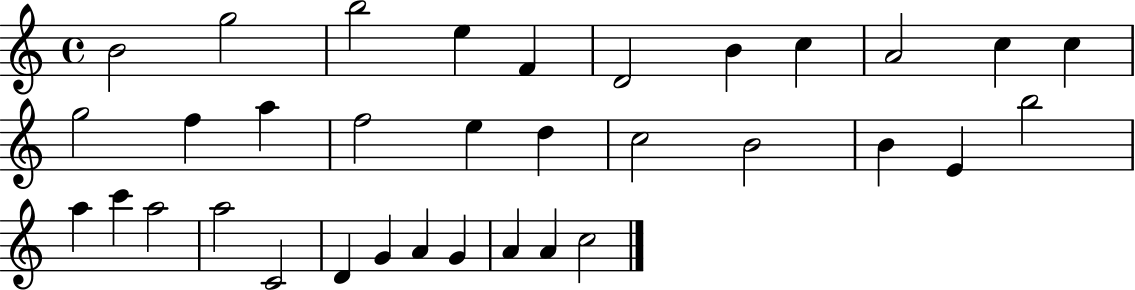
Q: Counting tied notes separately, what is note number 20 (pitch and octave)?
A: B4